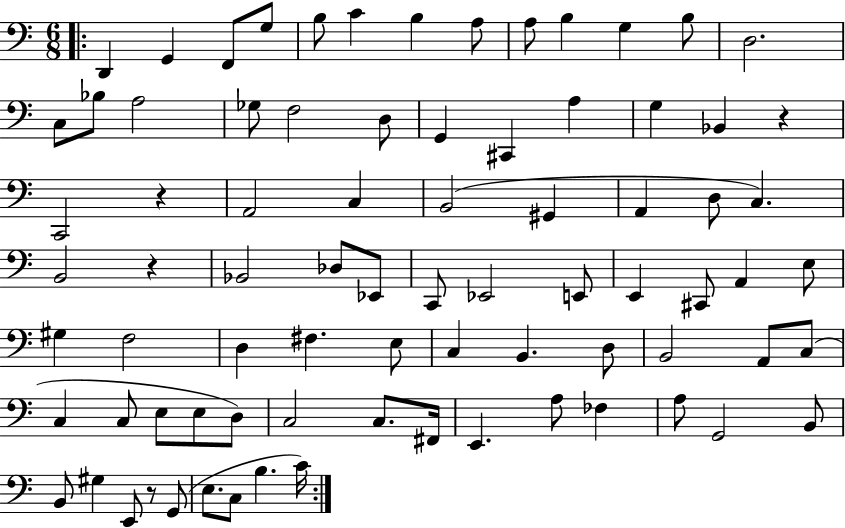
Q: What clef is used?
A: bass